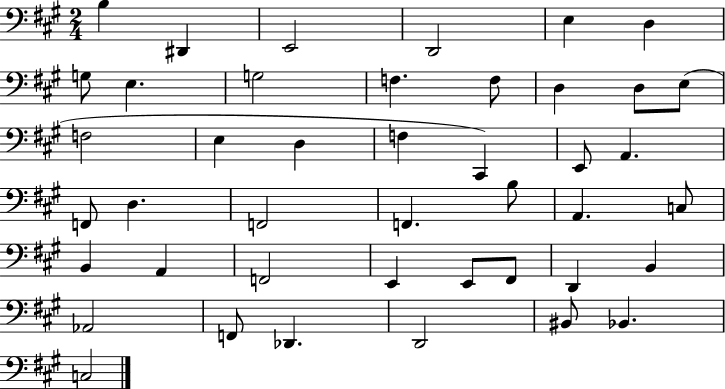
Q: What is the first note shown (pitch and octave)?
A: B3